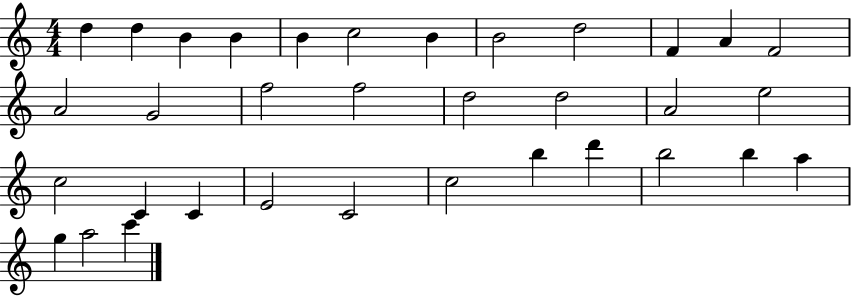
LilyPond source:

{
  \clef treble
  \numericTimeSignature
  \time 4/4
  \key c \major
  d''4 d''4 b'4 b'4 | b'4 c''2 b'4 | b'2 d''2 | f'4 a'4 f'2 | \break a'2 g'2 | f''2 f''2 | d''2 d''2 | a'2 e''2 | \break c''2 c'4 c'4 | e'2 c'2 | c''2 b''4 d'''4 | b''2 b''4 a''4 | \break g''4 a''2 c'''4 | \bar "|."
}